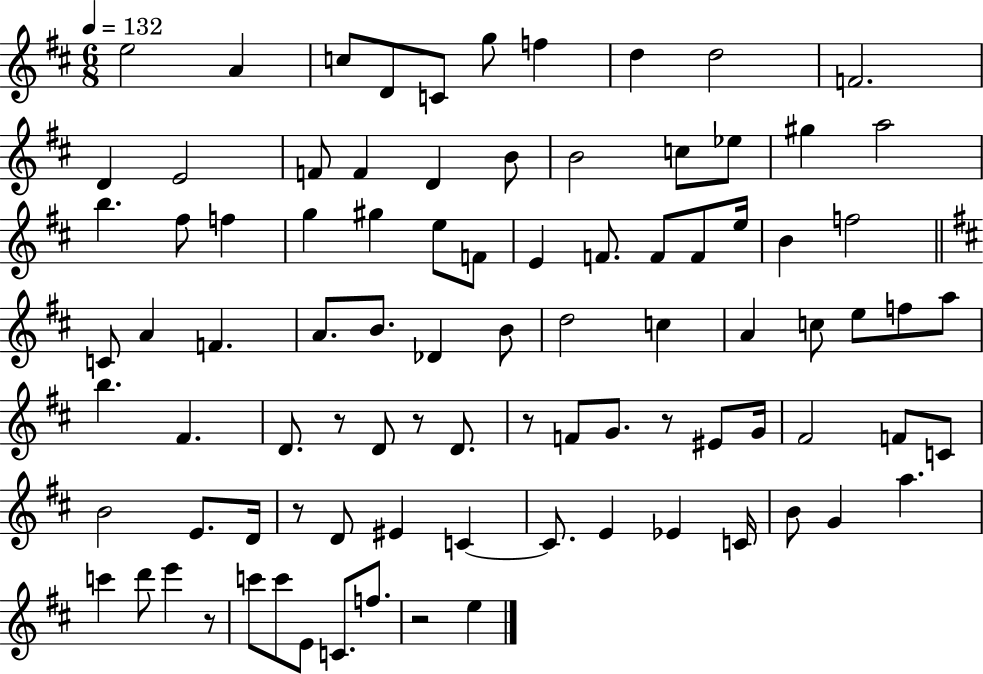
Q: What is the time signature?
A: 6/8